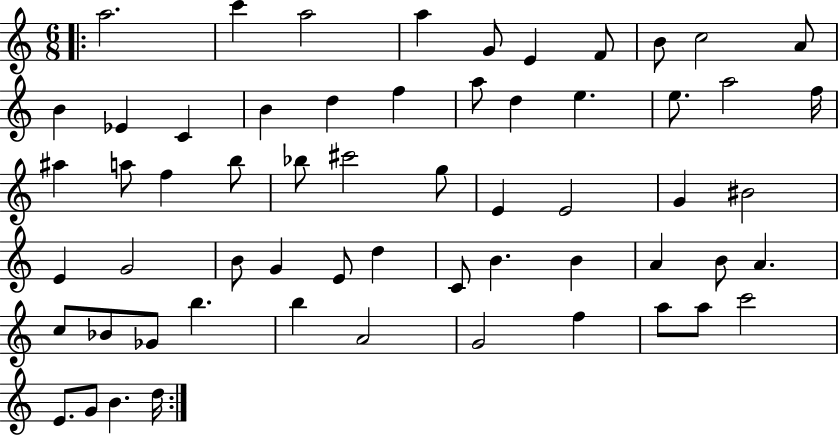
{
  \clef treble
  \numericTimeSignature
  \time 6/8
  \key c \major
  \repeat volta 2 { \bar ".|:" a''2. | c'''4 a''2 | a''4 g'8 e'4 f'8 | b'8 c''2 a'8 | \break b'4 ees'4 c'4 | b'4 d''4 f''4 | a''8 d''4 e''4. | e''8. a''2 f''16 | \break ais''4 a''8 f''4 b''8 | bes''8 cis'''2 g''8 | e'4 e'2 | g'4 bis'2 | \break e'4 g'2 | b'8 g'4 e'8 d''4 | c'8 b'4. b'4 | a'4 b'8 a'4. | \break c''8 bes'8 ges'8 b''4. | b''4 a'2 | g'2 f''4 | a''8 a''8 c'''2 | \break e'8. g'8 b'4. d''16 | }
}